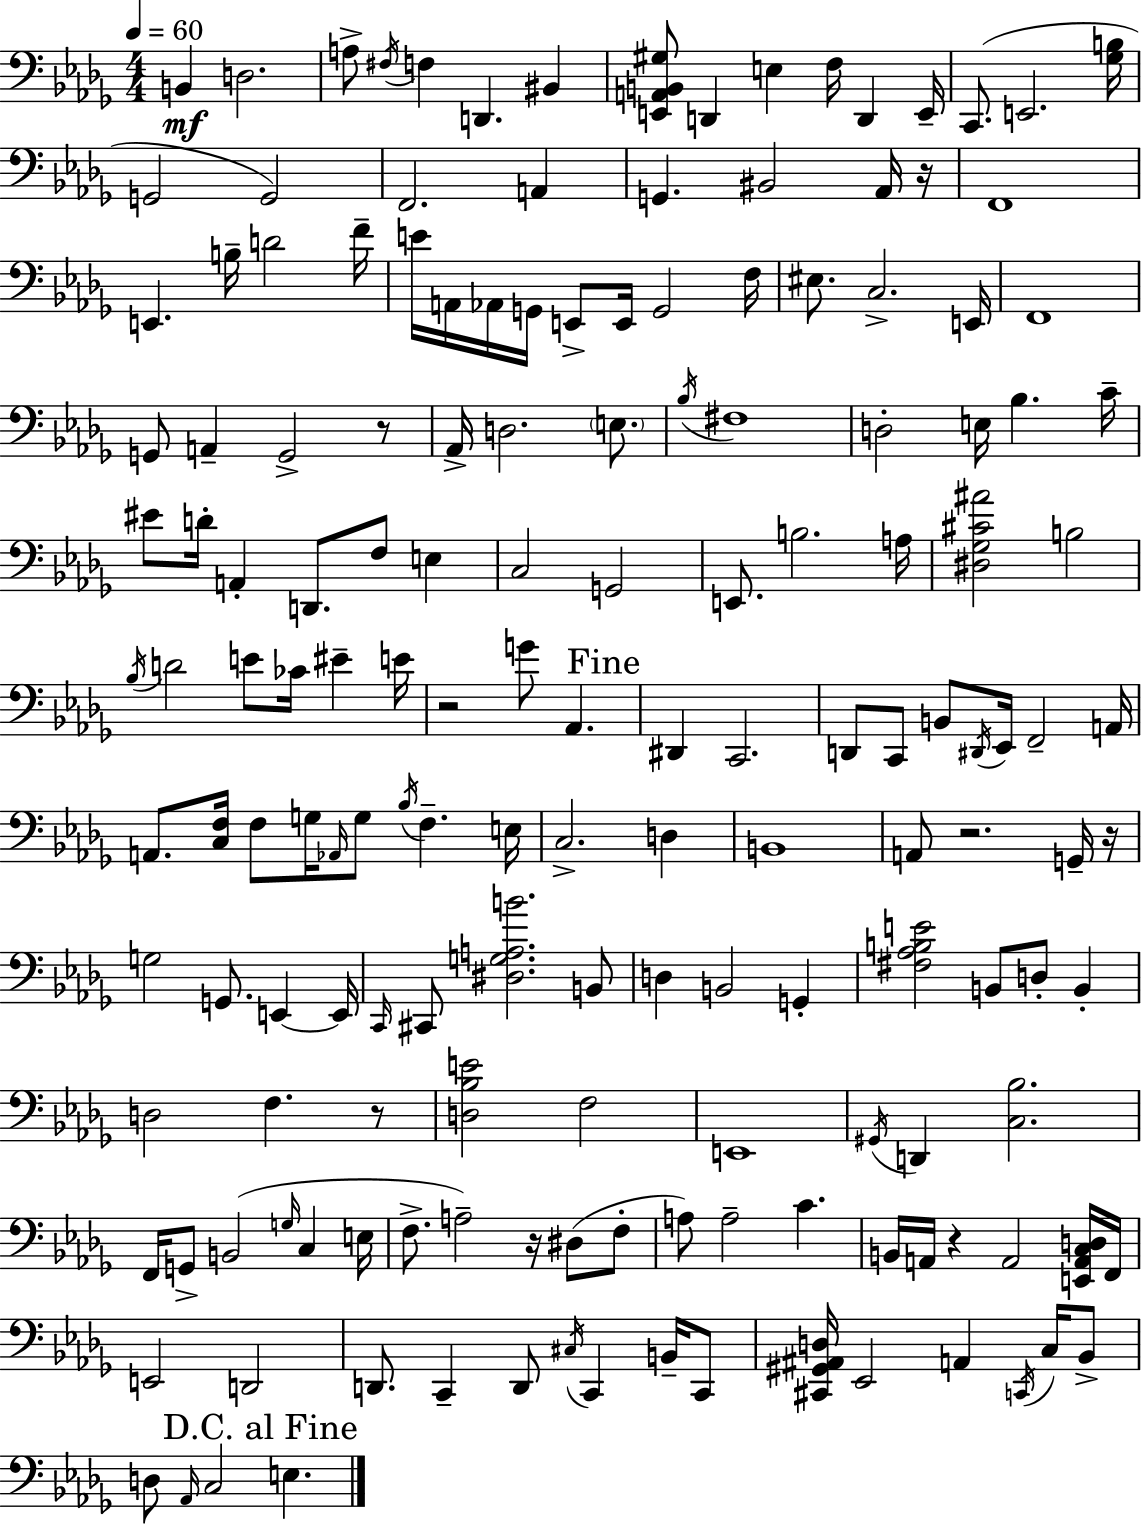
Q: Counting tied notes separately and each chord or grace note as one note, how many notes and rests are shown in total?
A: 164